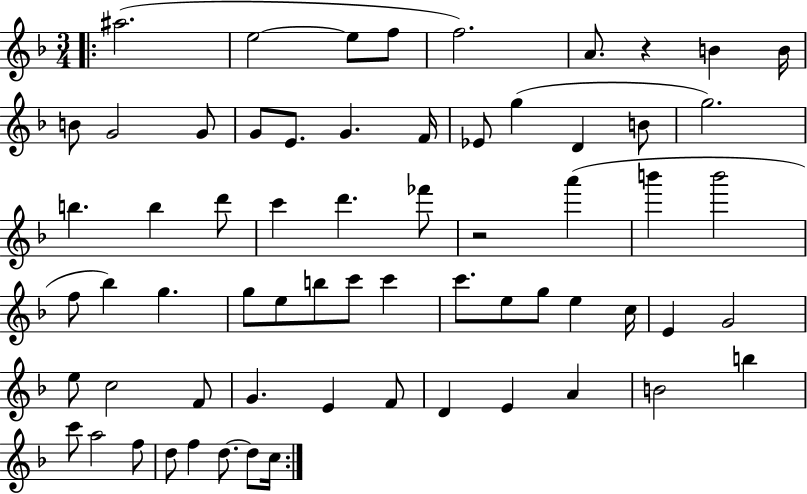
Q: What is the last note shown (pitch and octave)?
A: C5